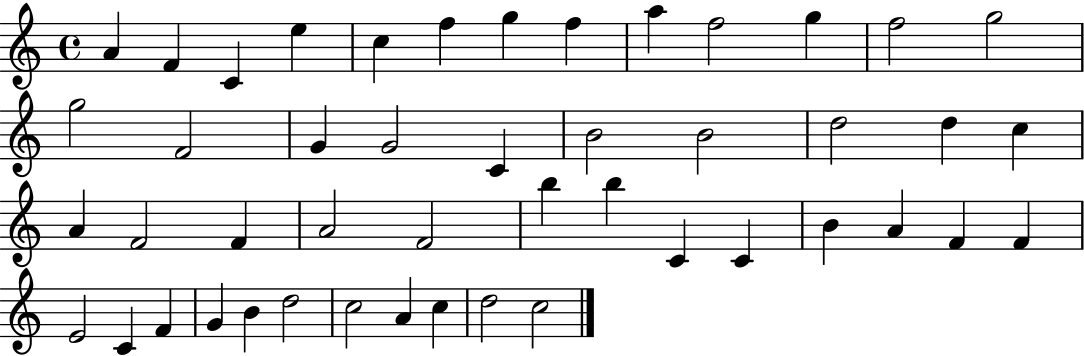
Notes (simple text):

A4/q F4/q C4/q E5/q C5/q F5/q G5/q F5/q A5/q F5/h G5/q F5/h G5/h G5/h F4/h G4/q G4/h C4/q B4/h B4/h D5/h D5/q C5/q A4/q F4/h F4/q A4/h F4/h B5/q B5/q C4/q C4/q B4/q A4/q F4/q F4/q E4/h C4/q F4/q G4/q B4/q D5/h C5/h A4/q C5/q D5/h C5/h